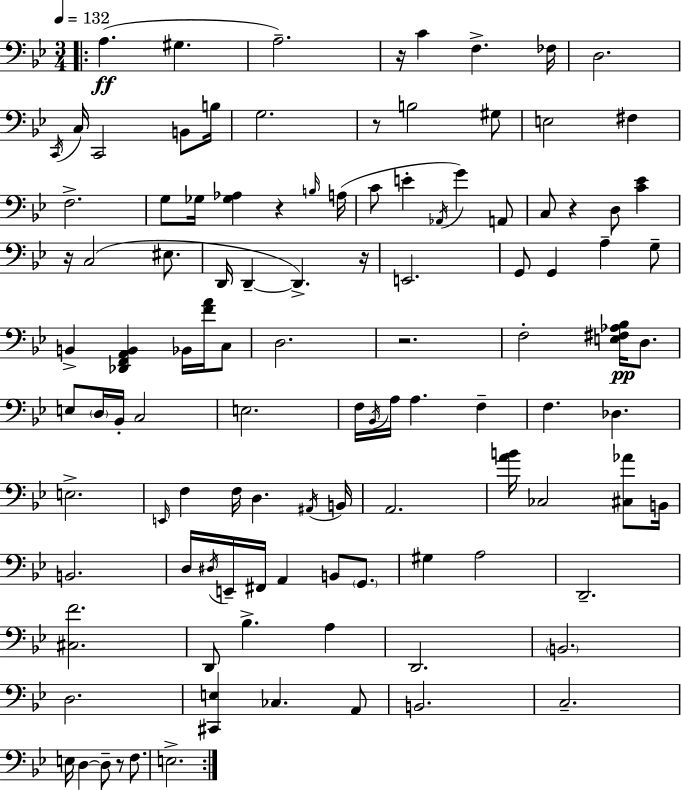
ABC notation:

X:1
T:
M:3/4
L:1/8
Q:1/4=132
K:Gm clef=bass
|: (!ff!A,3 ^G,3 | !tenuto!A,6) | z/2 C2 !accent!F,3 _F,/2 | D,6 |
{/C,,/2} C,/2 C,,4 =B,, =B,/2 | G,6 | z =B,4 ^G, | =E,4 ^F,2 |
!accent!F,6 | G, _G,/2 [_G,_A,]2 z2 {=B,/2} (=A,/2 | C .=E2 {/_A,,/2} G2) =A,, | C, z2 D, [CE]2 |
z/2 (C,4 ^E,3/2 | D,,/2 !tenuto!D,,2- !accent!D,,3) z/2 | =E,,6 | G,, G,,2 !tenuto!A,2 !tenuto!G, |
!accent!=B,,2 [_D,,F,,A,,=B,,]2 _B,,/2 [FA]/2 C, | D,6 | z6 | .F,4 !pp![=E,^F,_A,B,]/2 D,3/2 |
=E, D,/2 .B,,/2 C,4 | =E,6 | F,/2 {/B,,/2} A,/2 A,3 !tenuto!F,2 | F,3 _D,3 |
!accent!=E,6 | {=E,,/2} F,2 F,/2 D,3 {/^A,,/2} =B,,/2 | A,,6 | [A=B]/2 _C,4 [^C,_A] =B,,/2 |
=B,,6 | D,/2 {/^D,/2} !tenuto!=E,,/2 ^F,,/2 A,,2 =B,, G,,3/2 | ^G,2 A,4 | !tenuto!D,,6 |
[^C,F]6 | D,, !accent!B,3 A,2 | D,,6 | =B,,6 |
D,6 | [^C,,=E,]2 _C,3 A,, | =B,,6 | !tenuto!C,6 |
=E,/2 D,2- !tenuto!D, z F,3/2 | !accent!=E,6 :|